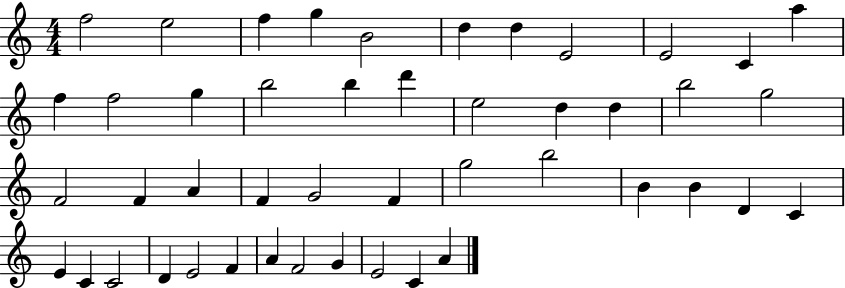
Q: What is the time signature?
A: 4/4